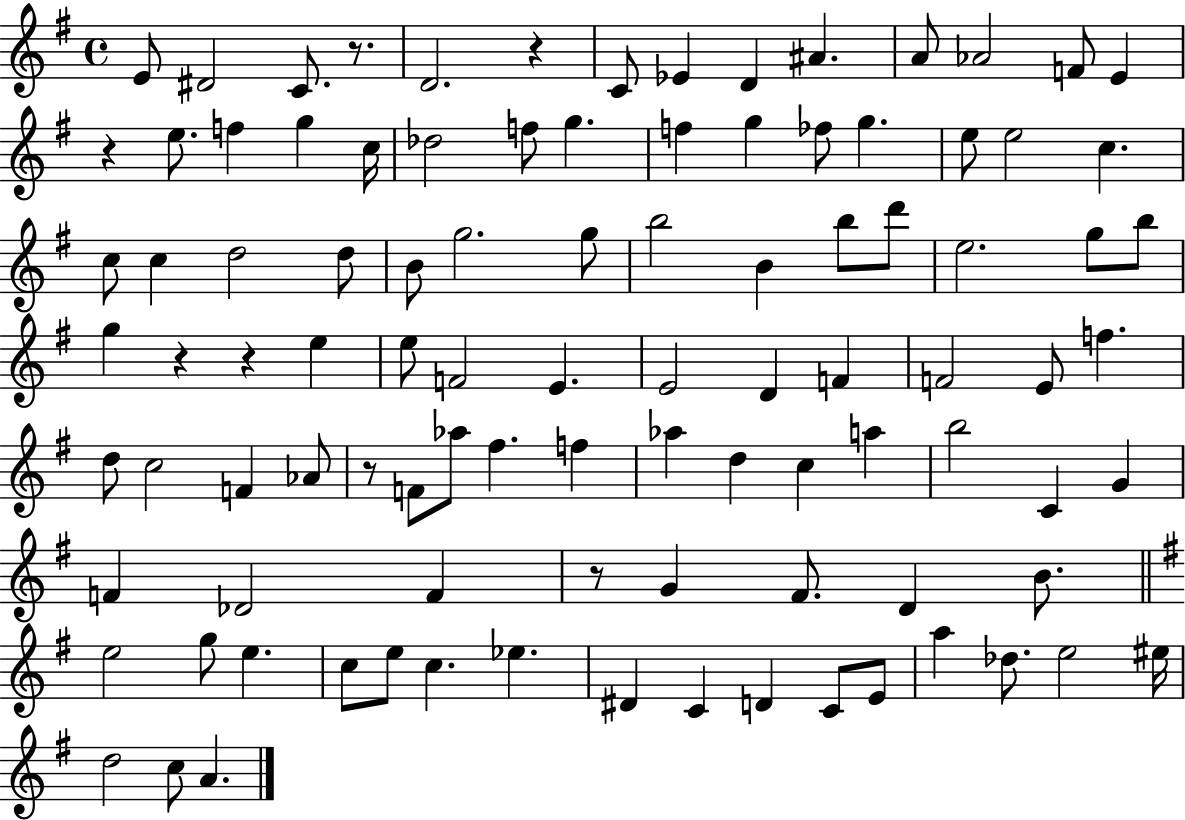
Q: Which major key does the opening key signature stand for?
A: G major